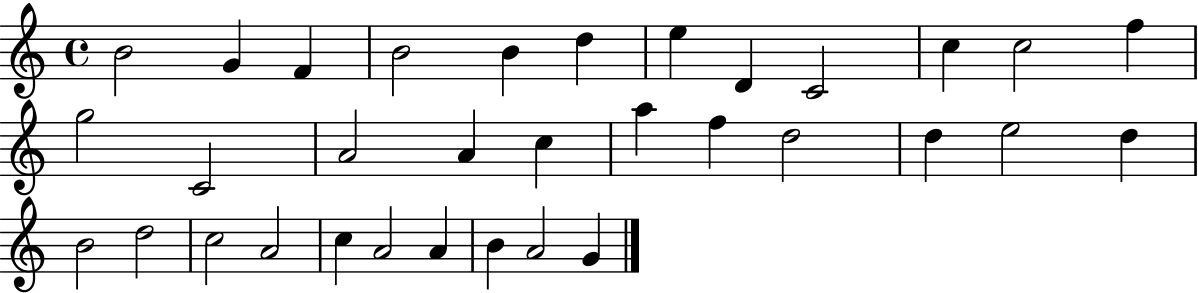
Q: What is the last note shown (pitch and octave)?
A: G4